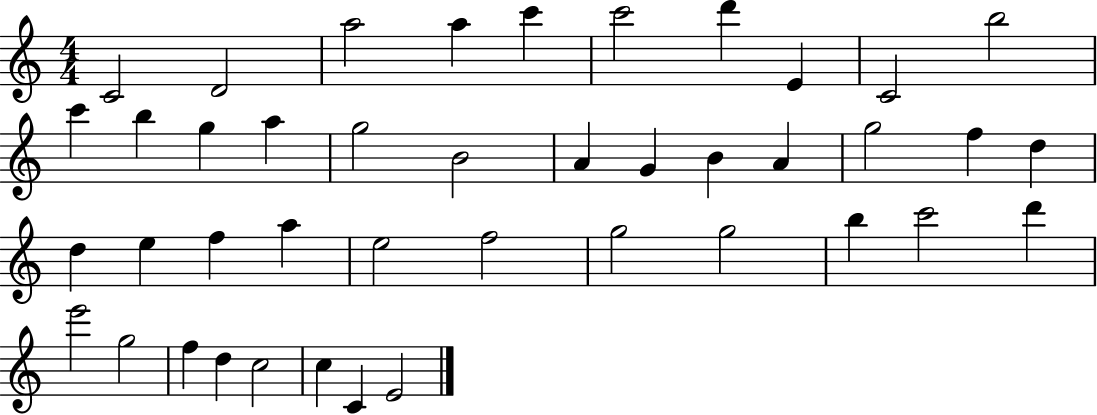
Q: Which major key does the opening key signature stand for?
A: C major